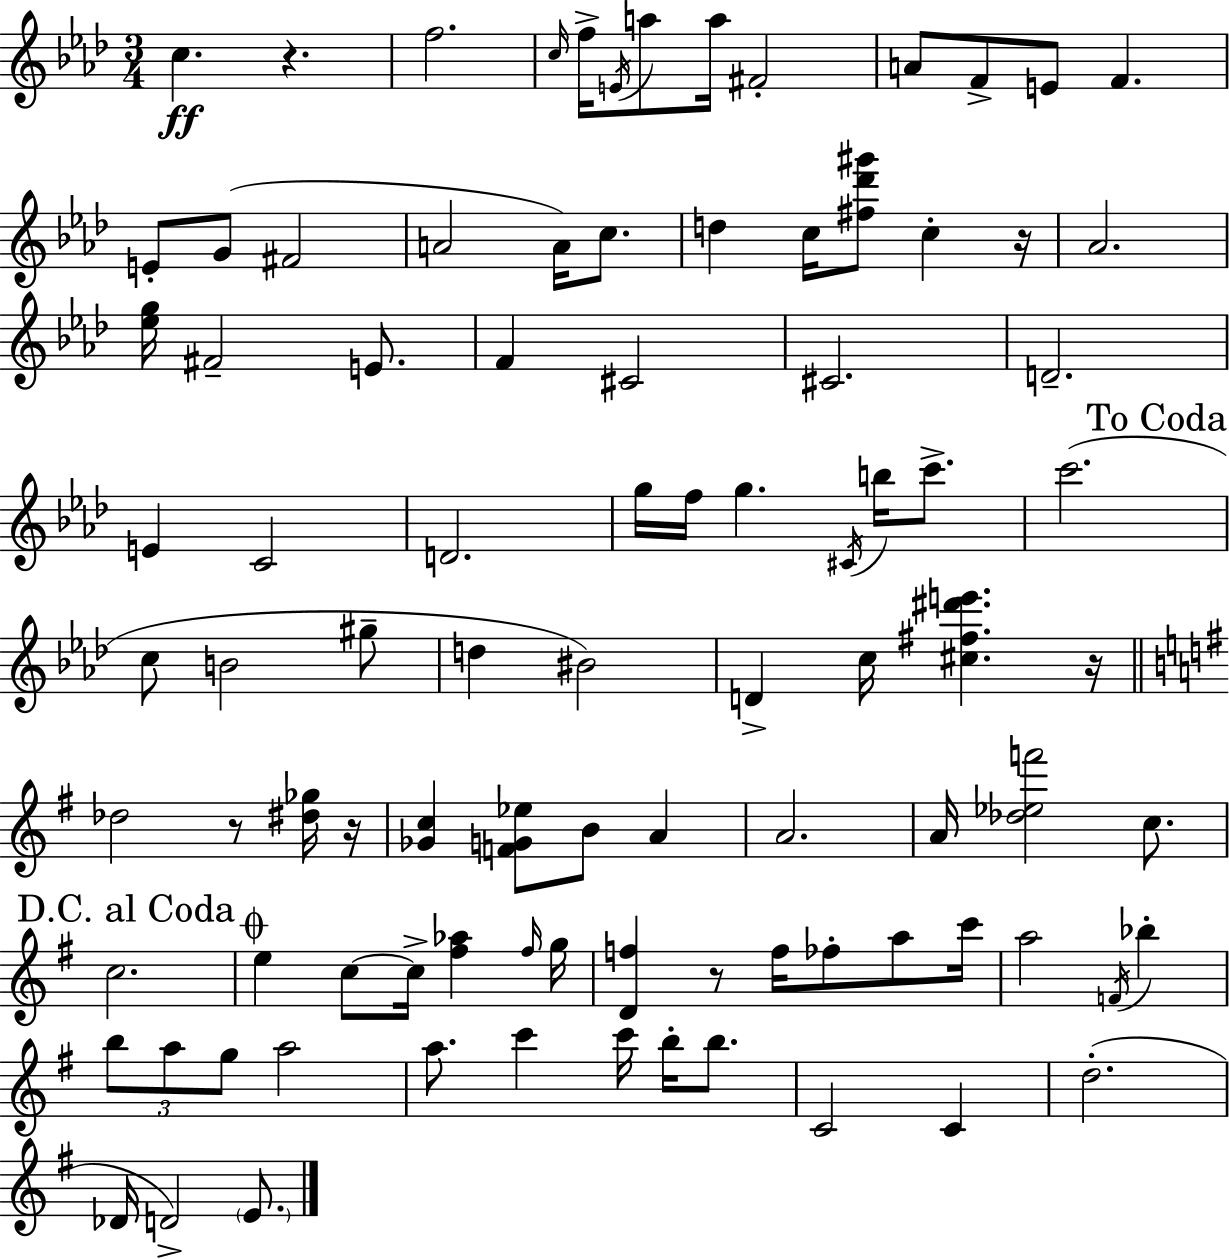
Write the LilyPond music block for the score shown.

{
  \clef treble
  \numericTimeSignature
  \time 3/4
  \key f \minor
  c''4.\ff r4. | f''2. | \grace { c''16 } f''16-> \acciaccatura { e'16 } a''8 a''16 fis'2-. | a'8 f'8-> e'8 f'4. | \break e'8-. g'8( fis'2 | a'2 a'16) c''8. | d''4 c''16 <fis'' des''' gis'''>8 c''4-. r16 | aes'2. | \break <ees'' g''>16 fis'2-- e'8. | f'4 cis'2 | cis'2. | d'2.-- | \break e'4 c'2 | d'2. | g''16 f''16 g''4. \acciaccatura { cis'16 } b''16 c'''8.-> | c'''2.( | \break \once \override Score.RehearsalMark.break-visibility = #begin-of-line-invisible \once \override Score.RehearsalMark.self-alignment-X = #RIGHT \mark "To Coda" c''8 b'2 gis''8-- | d''4 bis'2) | d'4-> c''16 <cis'' fis'' dis''' e'''>4. r16 | \bar "||" \break \key g \major des''2 r8 <dis'' ges''>16 r16 | <ges' c''>4 <f' g' ees''>8 b'8 a'4 | a'2. | a'16 <des'' ees'' f'''>2 c''8. | \break c''2. | \once \override Score.RehearsalMark.break-visibility = #begin-of-line-invisible \once \override Score.RehearsalMark.self-alignment-X = #RIGHT \mark "D.C. al Coda" <>^\markup { \musicglyph "scripts.coda" } e''4 c''8~ c''16-> <fis'' aes''>4 \grace { fis''16 } g''16 | <d' f''>4 r8 f''16 fes''8-. a''8 c'''16 | a''2 \acciaccatura { f'16 } bes''4-. | \break \tuplet 3/2 { b''8 a''8 g''8 } a''2 | a''8. c'''4 c'''16 b''16-. b''8. | c'2 c'4 | d''2.-.( | \break des'16 d'2->) \parenthesize e'8. | \bar "|."
}